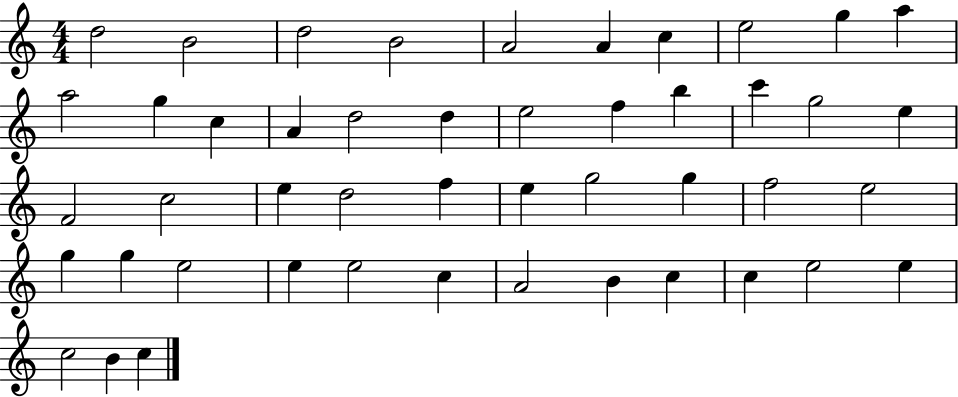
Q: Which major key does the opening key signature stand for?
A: C major